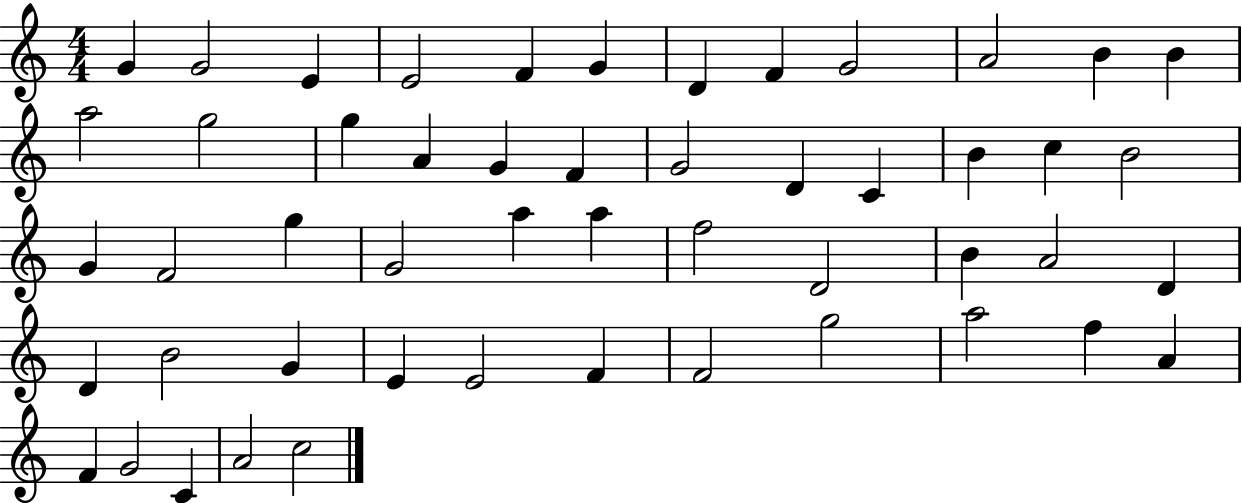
G4/q G4/h E4/q E4/h F4/q G4/q D4/q F4/q G4/h A4/h B4/q B4/q A5/h G5/h G5/q A4/q G4/q F4/q G4/h D4/q C4/q B4/q C5/q B4/h G4/q F4/h G5/q G4/h A5/q A5/q F5/h D4/h B4/q A4/h D4/q D4/q B4/h G4/q E4/q E4/h F4/q F4/h G5/h A5/h F5/q A4/q F4/q G4/h C4/q A4/h C5/h